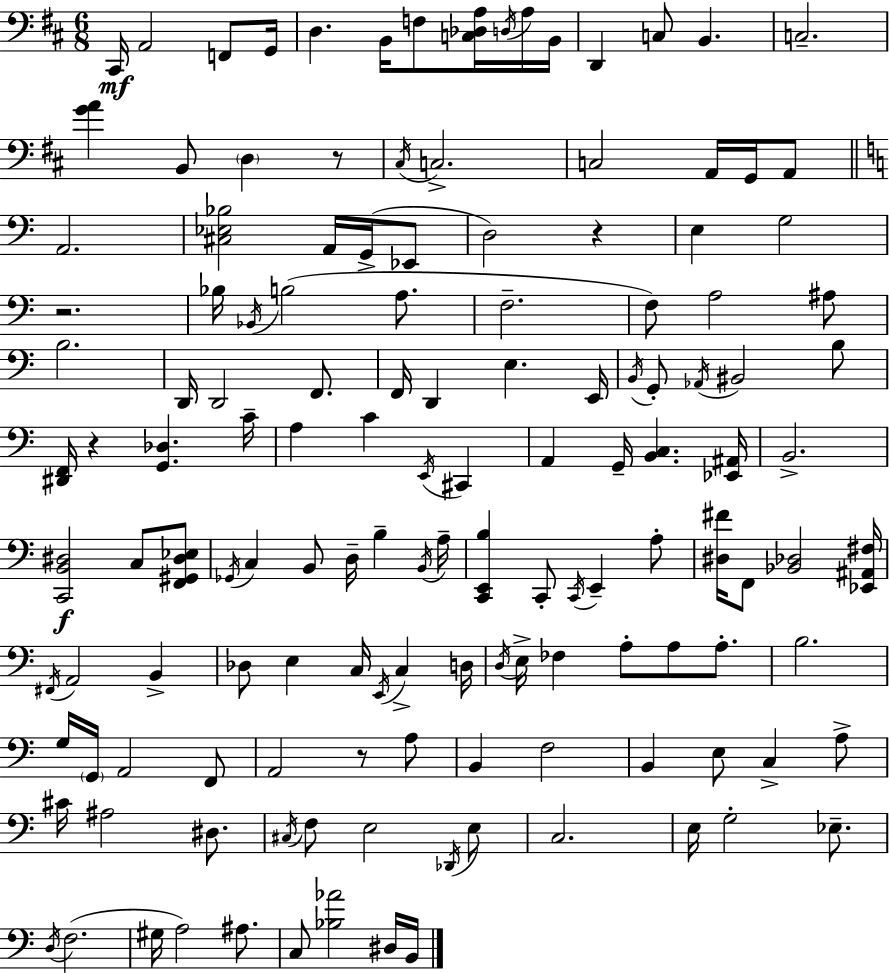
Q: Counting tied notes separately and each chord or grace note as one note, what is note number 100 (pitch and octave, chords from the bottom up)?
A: B3